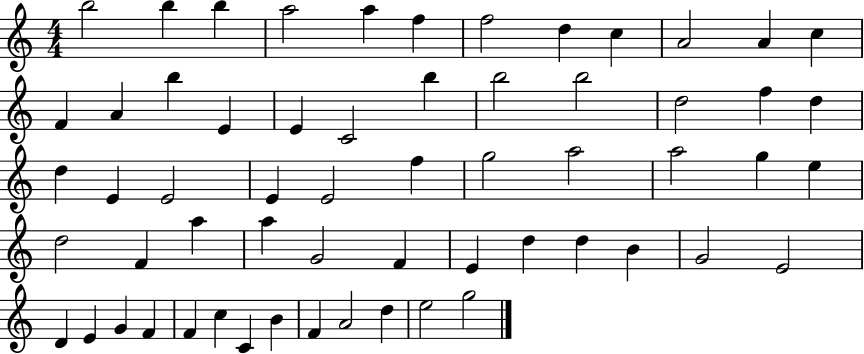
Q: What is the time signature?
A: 4/4